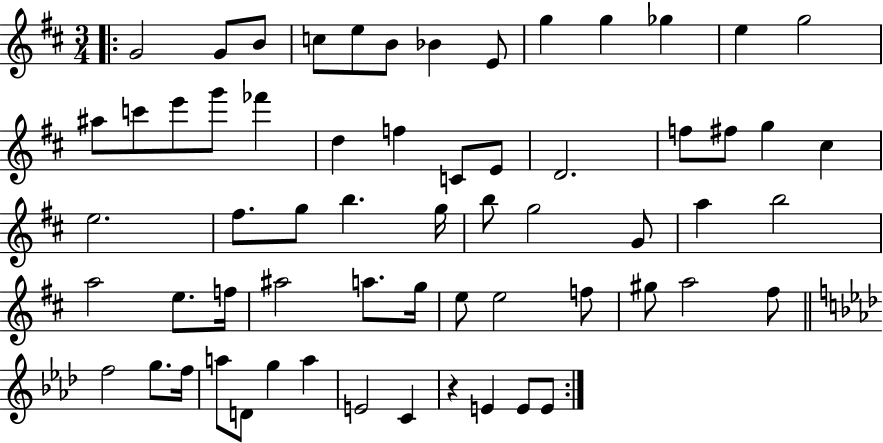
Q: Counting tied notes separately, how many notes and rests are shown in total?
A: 62